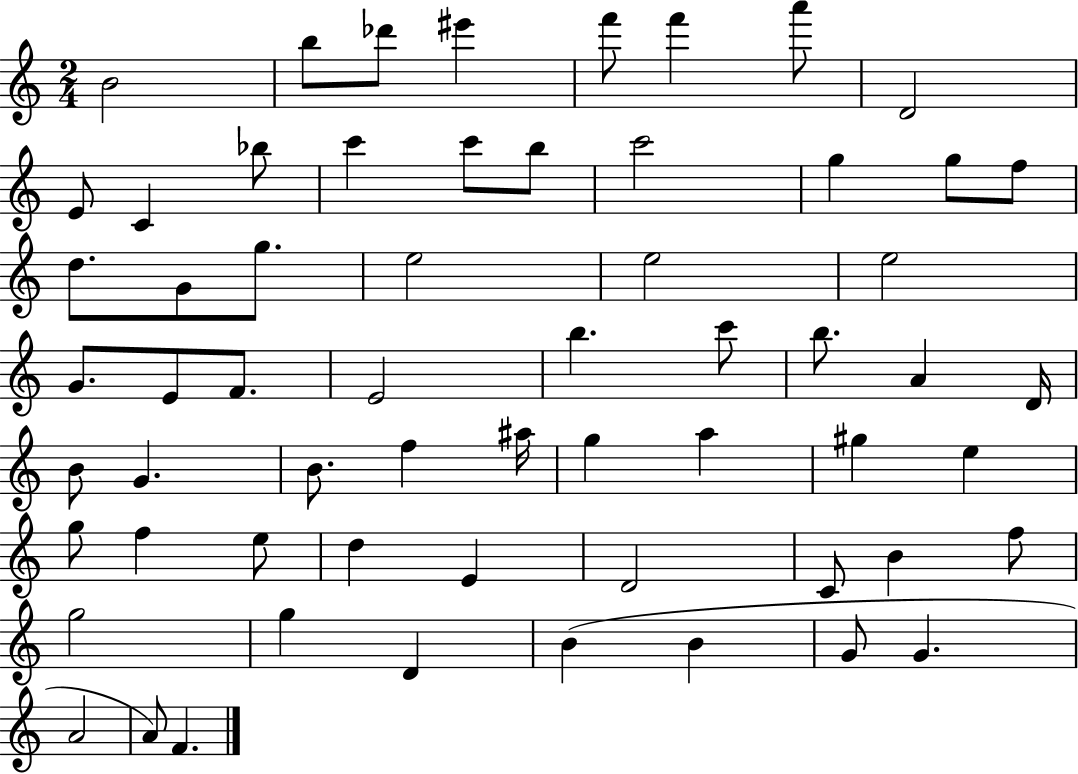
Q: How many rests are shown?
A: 0